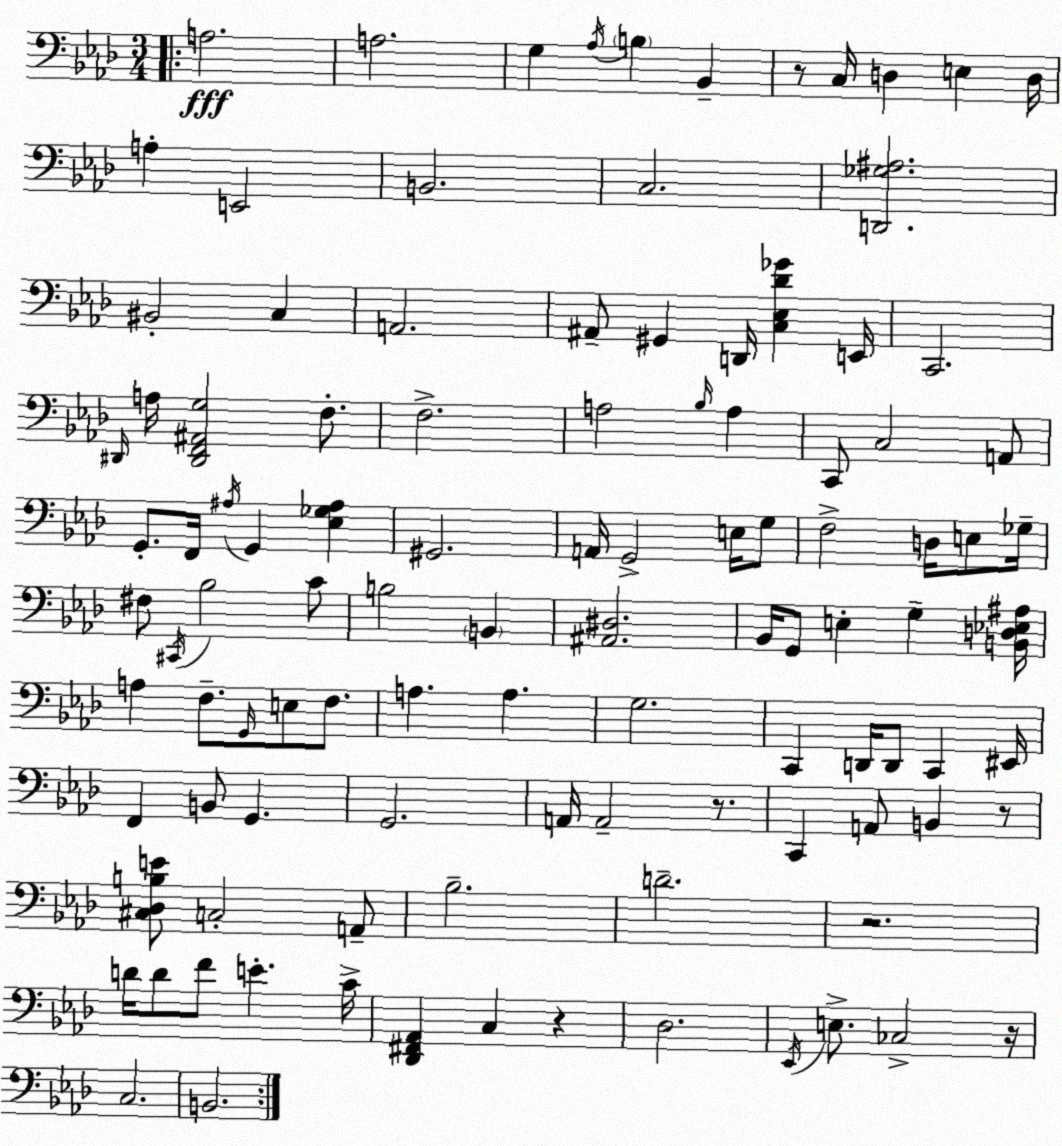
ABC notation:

X:1
T:
M:3/4
L:1/8
K:Ab clef=bass
|: !fff!=A,6 | =A,6 | G,2 {/A,/2} =B,2 !tenuto!_B,,2 | z C,/2 =D,2 =E,2 =D,/2 |
.=A,2 =E,,4 | =B,,6 | C,6 | [=D,,_G,^A,]6 |
.^B,,4 C,2 | =A,,6 | !tenuto!^A,, ^G,,2 =D,,/2 [C,E,_D_G]2 =E,,/2 | C,,6 |
{^D,,/2} =A,/2 [^D,,F,,^A,,G,]4 .F,3/2 | !accent!F,6 | =A,4 {B,/2} =A,2 | C,, C,4 =A,, |
.G,,3/2 F,,/2 {/^A,/2} G,,2 [E,_G,^A,]2 | ^G,,6 | =A,,/2 !accent!G,,4 =E,/2 G, | !accent!F,4 =D,/2 =E, !tenuto!_G,/2 |
^F, {/^C,,/2} B,4 =C | =B,4 =B,,2 | [^A,,^D,]6 | B,,/2 G,, .=E,2 !tenuto!G,2 [=B,,=D,_E,^A,]/2 |
=A,2 !tenuto!F,3/2 {G,,/2} =E, F,3/2 | =A,3 =A,3 | G,6 | C,,2 =D,,/2 =D,, C,,2 ^E,,/2 |
F,,2 =B,, G,,3 | G,,6 | =A,,/2 !tenuto!=A,,4 z3/2 | C,,2 =A,, =B,,2 z |
[^C,D,=B,=E] .=C,4 !tenuto!=A,, | !tenuto!B,6 | !tenuto!=D6 | z6 |
=D/2 =D F .=E3 !accent!C/2 | [D,,^F,,A,,]2 C,2 z2 | D,6 | {/E,,/2} !accent!=E,3/2 !accent!_C,4 z/2 |
C,6 | =B,,6 :|